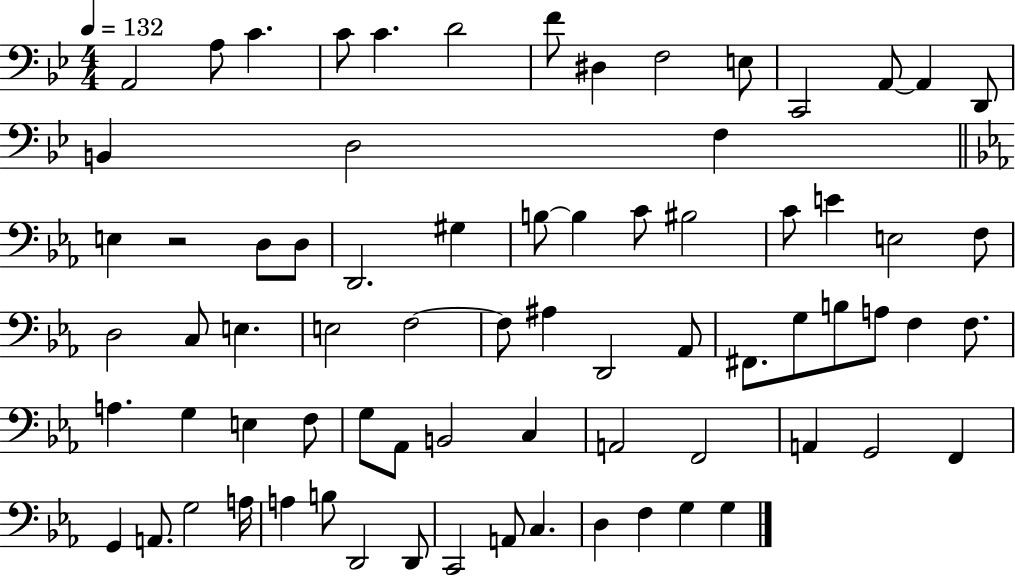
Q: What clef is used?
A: bass